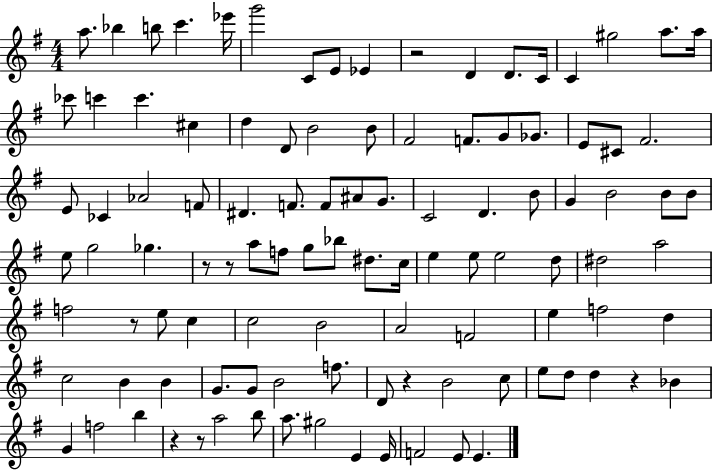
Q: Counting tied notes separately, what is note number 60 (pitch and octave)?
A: D5